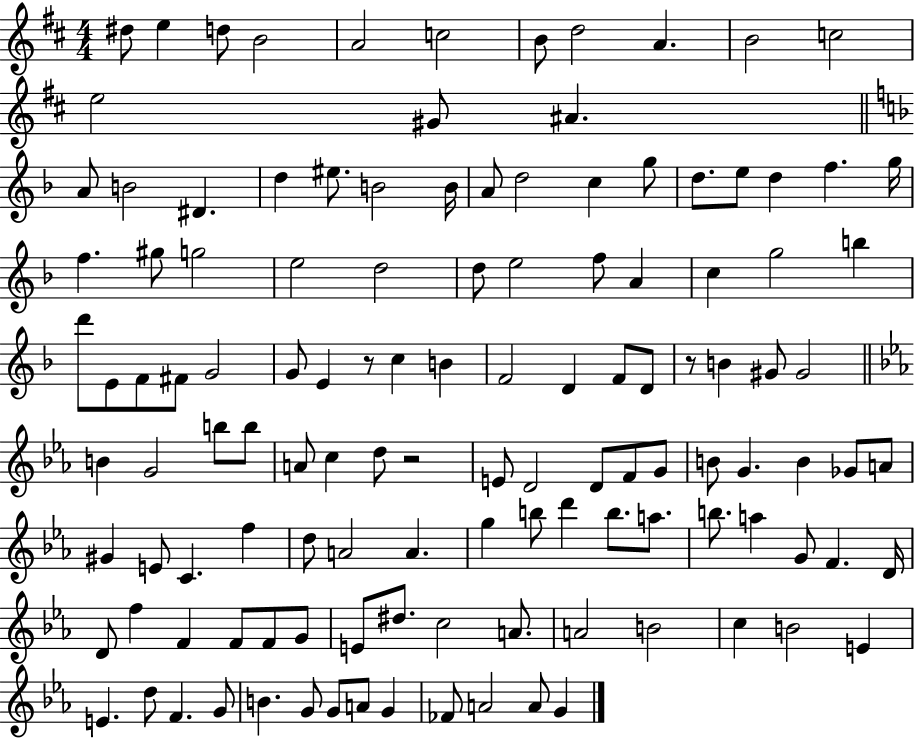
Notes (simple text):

D#5/e E5/q D5/e B4/h A4/h C5/h B4/e D5/h A4/q. B4/h C5/h E5/h G#4/e A#4/q. A4/e B4/h D#4/q. D5/q E#5/e. B4/h B4/s A4/e D5/h C5/q G5/e D5/e. E5/e D5/q F5/q. G5/s F5/q. G#5/e G5/h E5/h D5/h D5/e E5/h F5/e A4/q C5/q G5/h B5/q D6/e E4/e F4/e F#4/e G4/h G4/e E4/q R/e C5/q B4/q F4/h D4/q F4/e D4/e R/e B4/q G#4/e G#4/h B4/q G4/h B5/e B5/e A4/e C5/q D5/e R/h E4/e D4/h D4/e F4/e G4/e B4/e G4/q. B4/q Gb4/e A4/e G#4/q E4/e C4/q. F5/q D5/e A4/h A4/q. G5/q B5/e D6/q B5/e. A5/e. B5/e. A5/q G4/e F4/q. D4/s D4/e F5/q F4/q F4/e F4/e G4/e E4/e D#5/e. C5/h A4/e. A4/h B4/h C5/q B4/h E4/q E4/q. D5/e F4/q. G4/e B4/q. G4/e G4/e A4/e G4/q Fb4/e A4/h A4/e G4/q